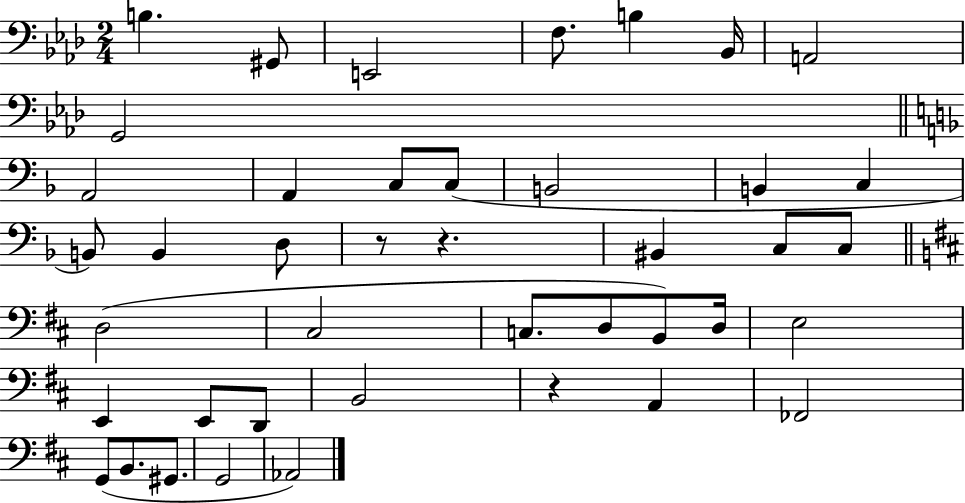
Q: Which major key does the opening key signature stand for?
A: Ab major